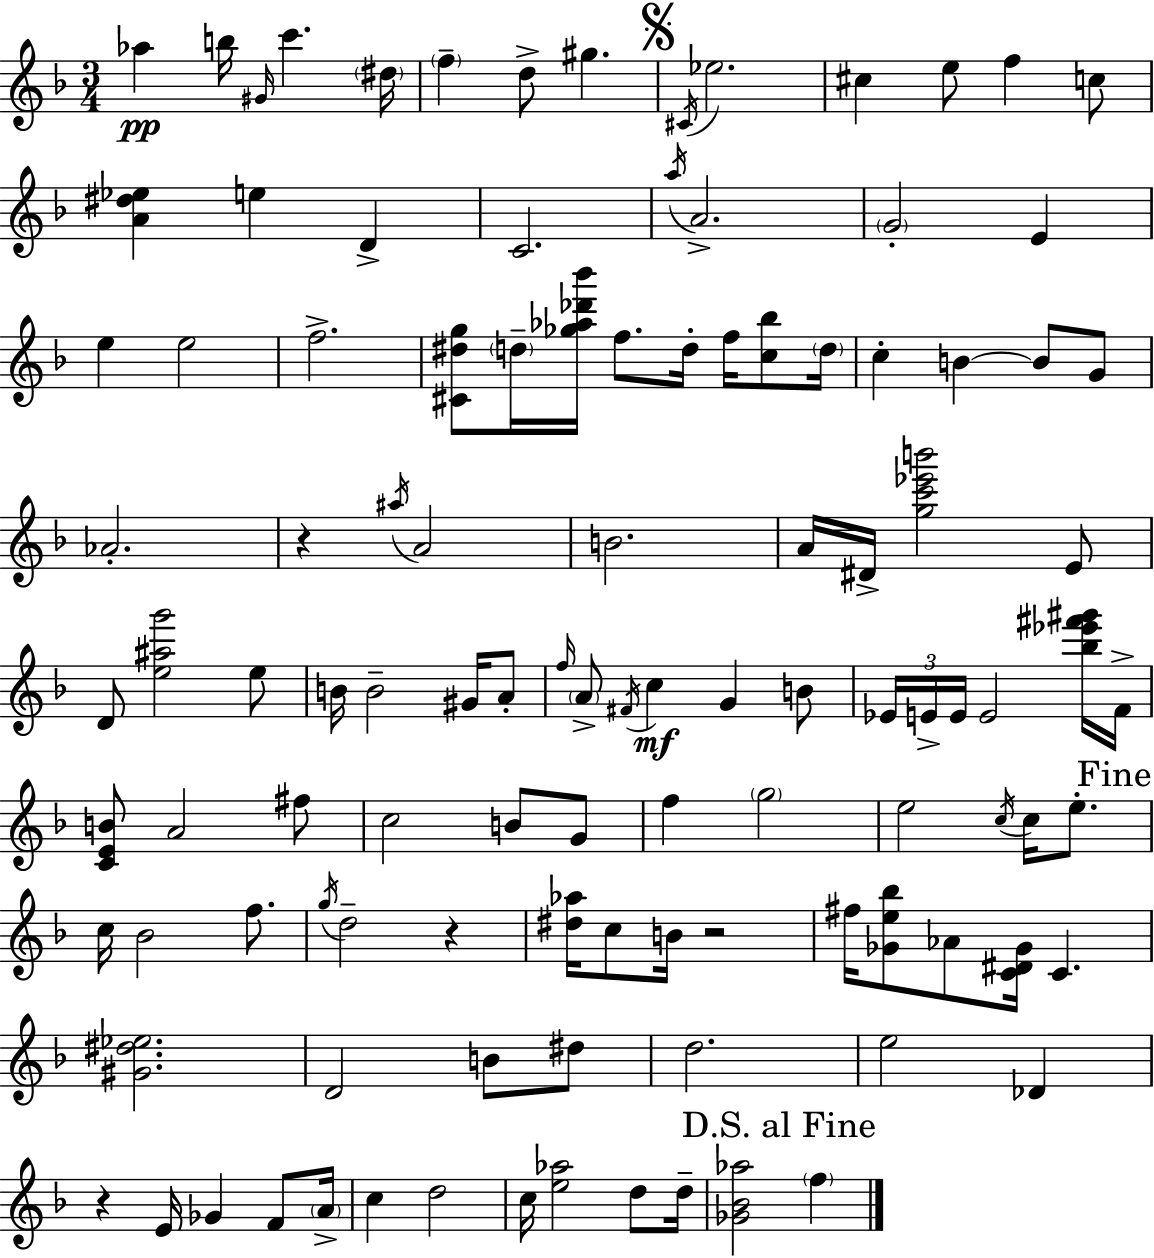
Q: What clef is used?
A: treble